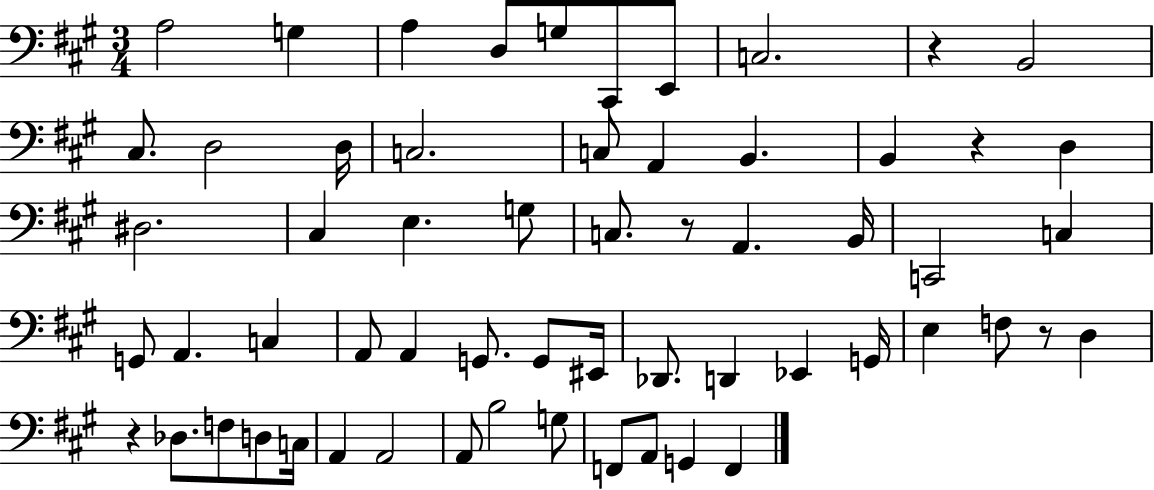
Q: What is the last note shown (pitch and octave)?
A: F2